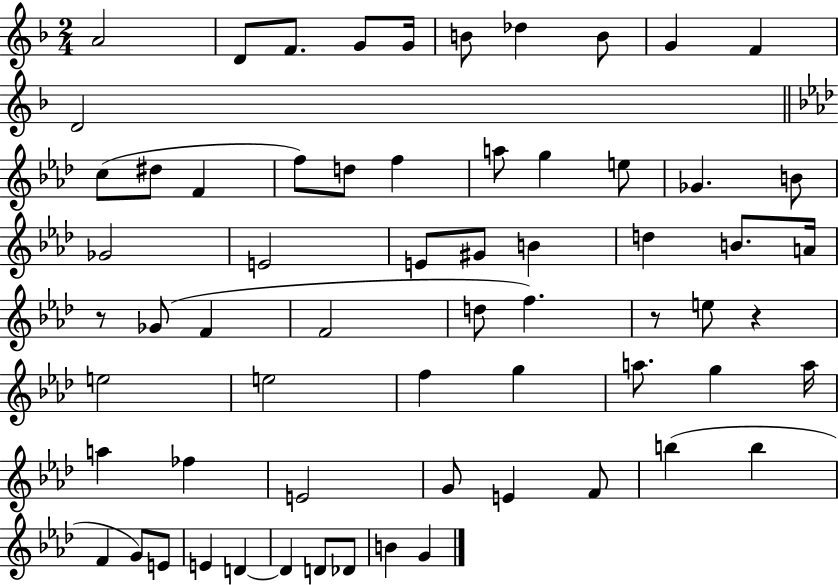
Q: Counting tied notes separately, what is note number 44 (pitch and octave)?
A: A5